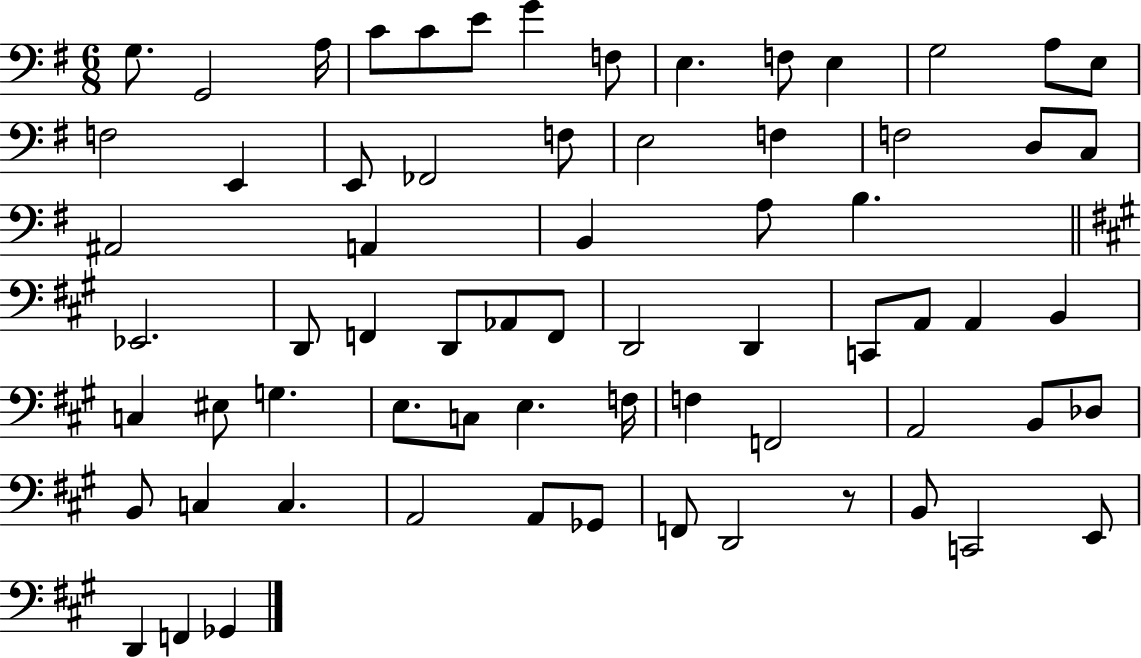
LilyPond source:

{
  \clef bass
  \numericTimeSignature
  \time 6/8
  \key g \major
  g8. g,2 a16 | c'8 c'8 e'8 g'4 f8 | e4. f8 e4 | g2 a8 e8 | \break f2 e,4 | e,8 fes,2 f8 | e2 f4 | f2 d8 c8 | \break ais,2 a,4 | b,4 a8 b4. | \bar "||" \break \key a \major ees,2. | d,8 f,4 d,8 aes,8 f,8 | d,2 d,4 | c,8 a,8 a,4 b,4 | \break c4 eis8 g4. | e8. c8 e4. f16 | f4 f,2 | a,2 b,8 des8 | \break b,8 c4 c4. | a,2 a,8 ges,8 | f,8 d,2 r8 | b,8 c,2 e,8 | \break d,4 f,4 ges,4 | \bar "|."
}